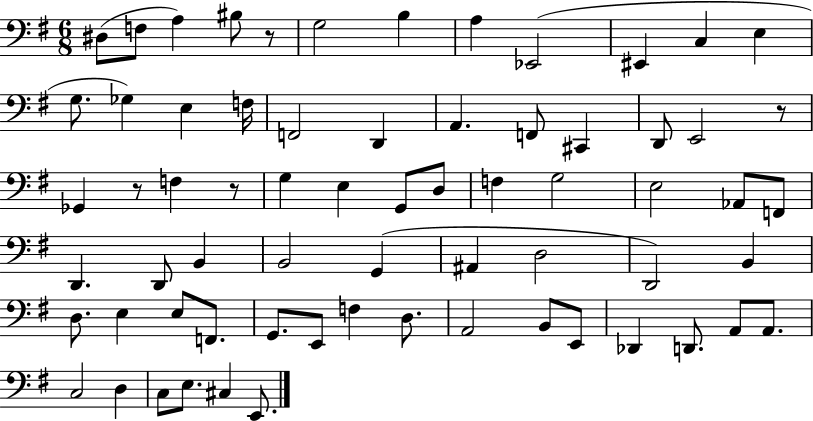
{
  \clef bass
  \numericTimeSignature
  \time 6/8
  \key g \major
  dis8( f8 a4) bis8 r8 | g2 b4 | a4 ees,2( | eis,4 c4 e4 | \break g8. ges4) e4 f16 | f,2 d,4 | a,4. f,8 cis,4 | d,8 e,2 r8 | \break ges,4 r8 f4 r8 | g4 e4 g,8 d8 | f4 g2 | e2 aes,8 f,8 | \break d,4. d,8 b,4 | b,2 g,4( | ais,4 d2 | d,2) b,4 | \break d8. e4 e8 f,8. | g,8. e,8 f4 d8. | a,2 b,8 e,8 | des,4 d,8. a,8 a,8. | \break c2 d4 | c8 e8. cis4 e,8. | \bar "|."
}